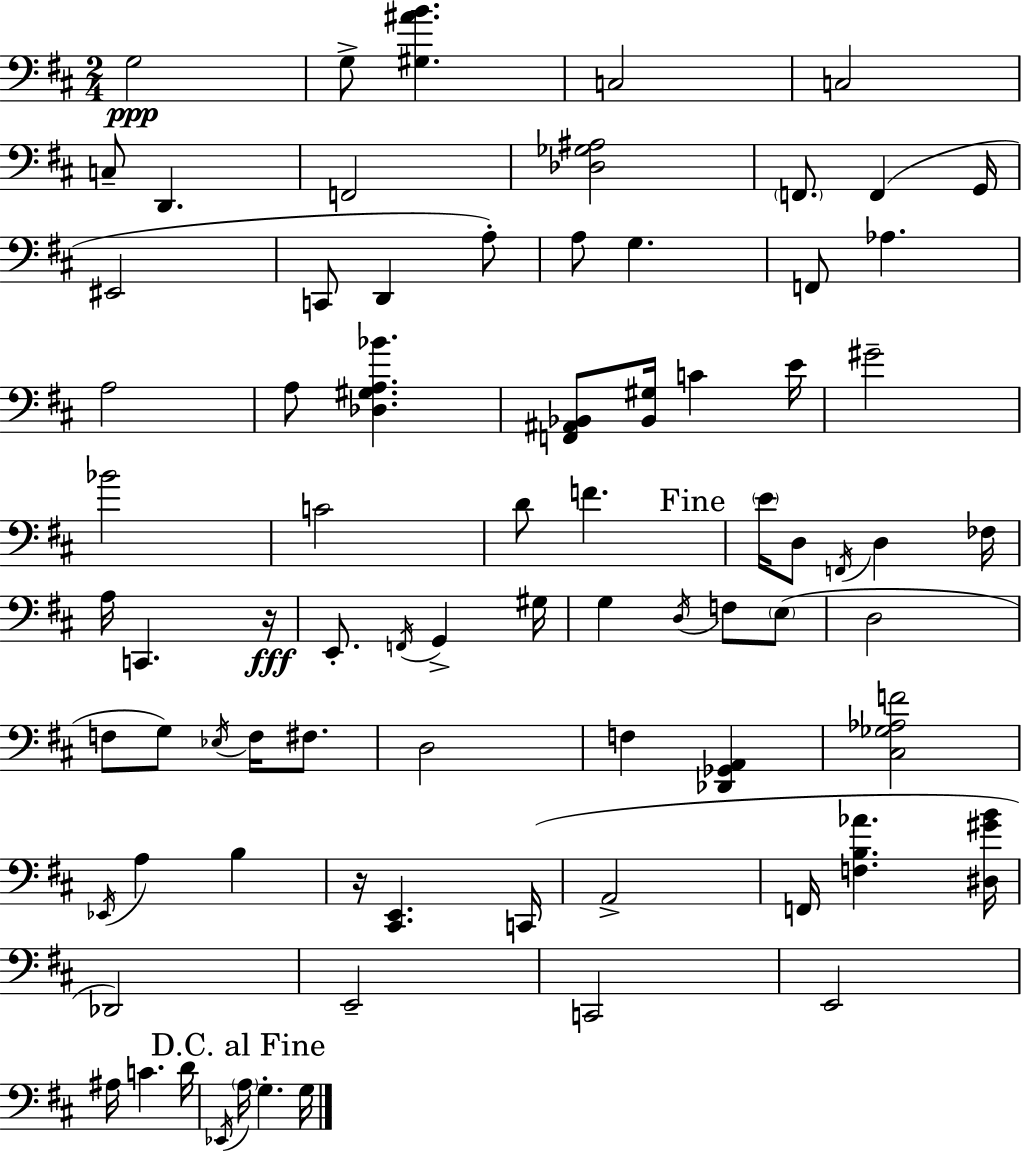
{
  \clef bass
  \numericTimeSignature
  \time 2/4
  \key d \major
  g2\ppp | g8-> <gis ais' b'>4. | c2 | c2 | \break c8-- d,4. | f,2 | <des ges ais>2 | \parenthesize f,8. f,4( g,16 | \break eis,2 | c,8 d,4 a8-.) | a8 g4. | f,8 aes4. | \break a2 | a8 <des gis a bes'>4. | <f, ais, bes,>8 <bes, gis>16 c'4 e'16 | gis'2-- | \break bes'2 | c'2 | d'8 f'4. | \once \override Score.RehearsalMark.break-visibility = #begin-of-line-invisible \once \override Score.RehearsalMark.self-alignment-X = #RIGHT \mark "Fine" \parenthesize e'16 d8 \acciaccatura { f,16 } d4 fes16 | \break a16 c,4. r16\fff | e,8.-. \acciaccatura { f,16 } g,4-> gis16 | g4 \acciaccatura { d16 } f8 \parenthesize e8( | d2 | \break f8 g8) \acciaccatura { ees16 } f16 fis8. | d2 | f4 <des, ges, a,>4 | <cis ges aes f'>2 | \break \acciaccatura { ees,16 } a4 b4 | r16 <cis, e,>4. c,16( | a,2-> | f,16 <f b aes'>4. <dis gis' b'>16 | \break des,2) | e,2-- | c,2 | e,2 | \break ais16 c'4. d'16 | \acciaccatura { ees,16 } \parenthesize a16 g4.-. g16 | \once \override Score.RehearsalMark.break-visibility = #begin-of-line-invisible \once \override Score.RehearsalMark.self-alignment-X = #RIGHT \mark "D.C. al Fine" \bar "|."
}